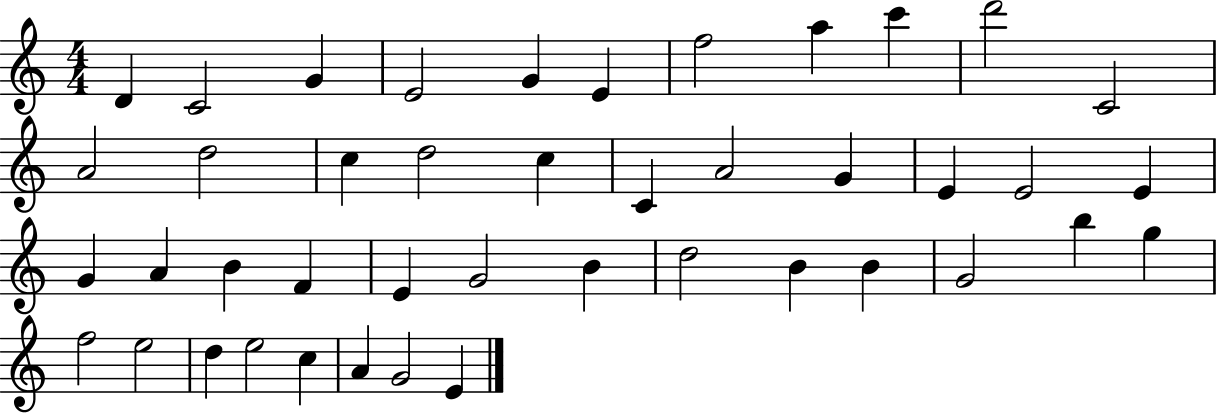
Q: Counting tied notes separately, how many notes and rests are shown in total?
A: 43